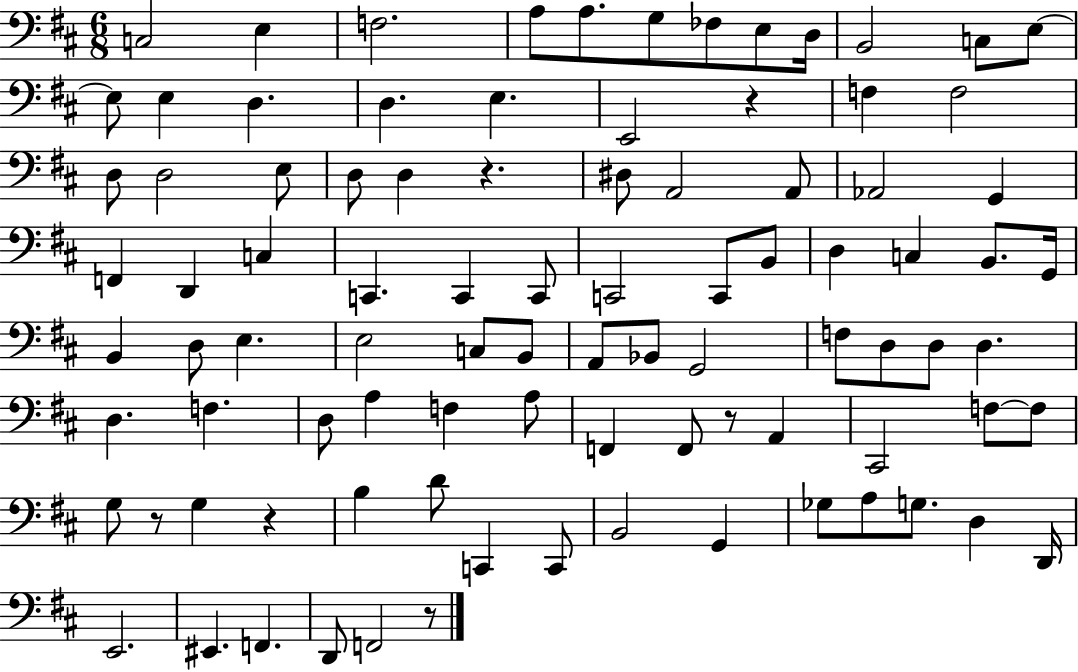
C3/h E3/q F3/h. A3/e A3/e. G3/e Fb3/e E3/e D3/s B2/h C3/e E3/e E3/e E3/q D3/q. D3/q. E3/q. E2/h R/q F3/q F3/h D3/e D3/h E3/e D3/e D3/q R/q. D#3/e A2/h A2/e Ab2/h G2/q F2/q D2/q C3/q C2/q. C2/q C2/e C2/h C2/e B2/e D3/q C3/q B2/e. G2/s B2/q D3/e E3/q. E3/h C3/e B2/e A2/e Bb2/e G2/h F3/e D3/e D3/e D3/q. D3/q. F3/q. D3/e A3/q F3/q A3/e F2/q F2/e R/e A2/q C#2/h F3/e F3/e G3/e R/e G3/q R/q B3/q D4/e C2/q C2/e B2/h G2/q Gb3/e A3/e G3/e. D3/q D2/s E2/h. E#2/q. F2/q. D2/e F2/h R/e